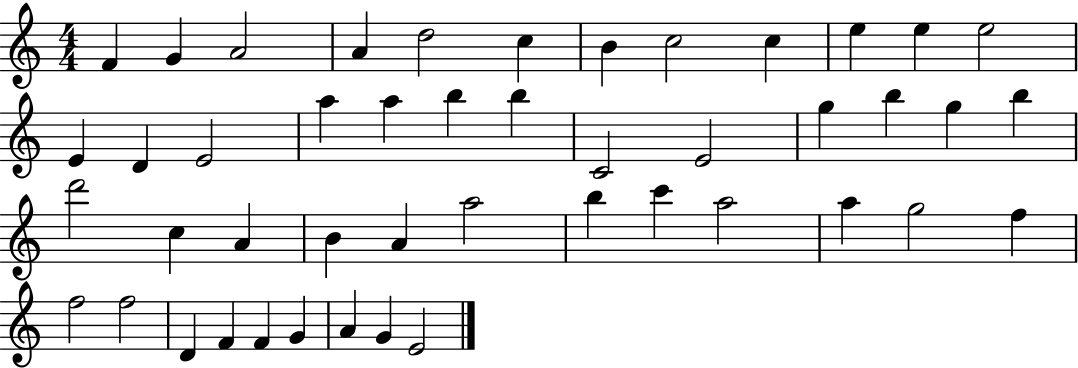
{
  \clef treble
  \numericTimeSignature
  \time 4/4
  \key c \major
  f'4 g'4 a'2 | a'4 d''2 c''4 | b'4 c''2 c''4 | e''4 e''4 e''2 | \break e'4 d'4 e'2 | a''4 a''4 b''4 b''4 | c'2 e'2 | g''4 b''4 g''4 b''4 | \break d'''2 c''4 a'4 | b'4 a'4 a''2 | b''4 c'''4 a''2 | a''4 g''2 f''4 | \break f''2 f''2 | d'4 f'4 f'4 g'4 | a'4 g'4 e'2 | \bar "|."
}